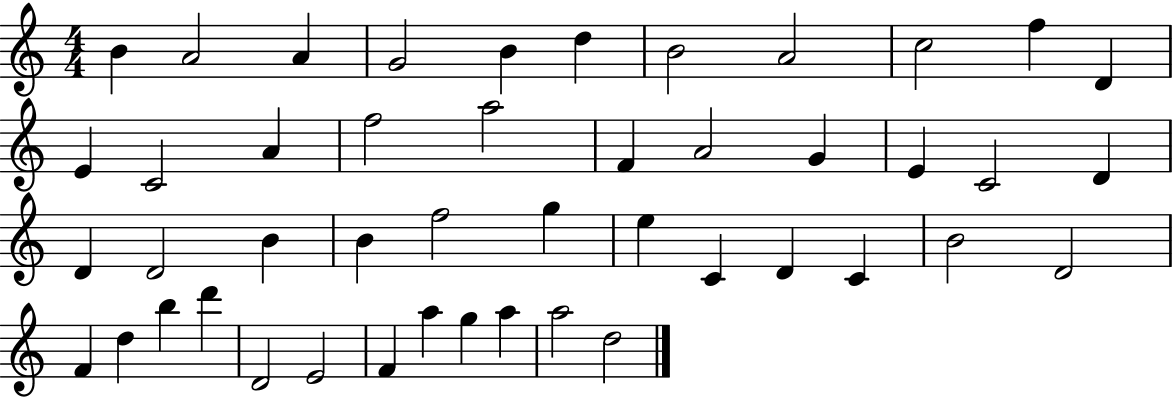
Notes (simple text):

B4/q A4/h A4/q G4/h B4/q D5/q B4/h A4/h C5/h F5/q D4/q E4/q C4/h A4/q F5/h A5/h F4/q A4/h G4/q E4/q C4/h D4/q D4/q D4/h B4/q B4/q F5/h G5/q E5/q C4/q D4/q C4/q B4/h D4/h F4/q D5/q B5/q D6/q D4/h E4/h F4/q A5/q G5/q A5/q A5/h D5/h